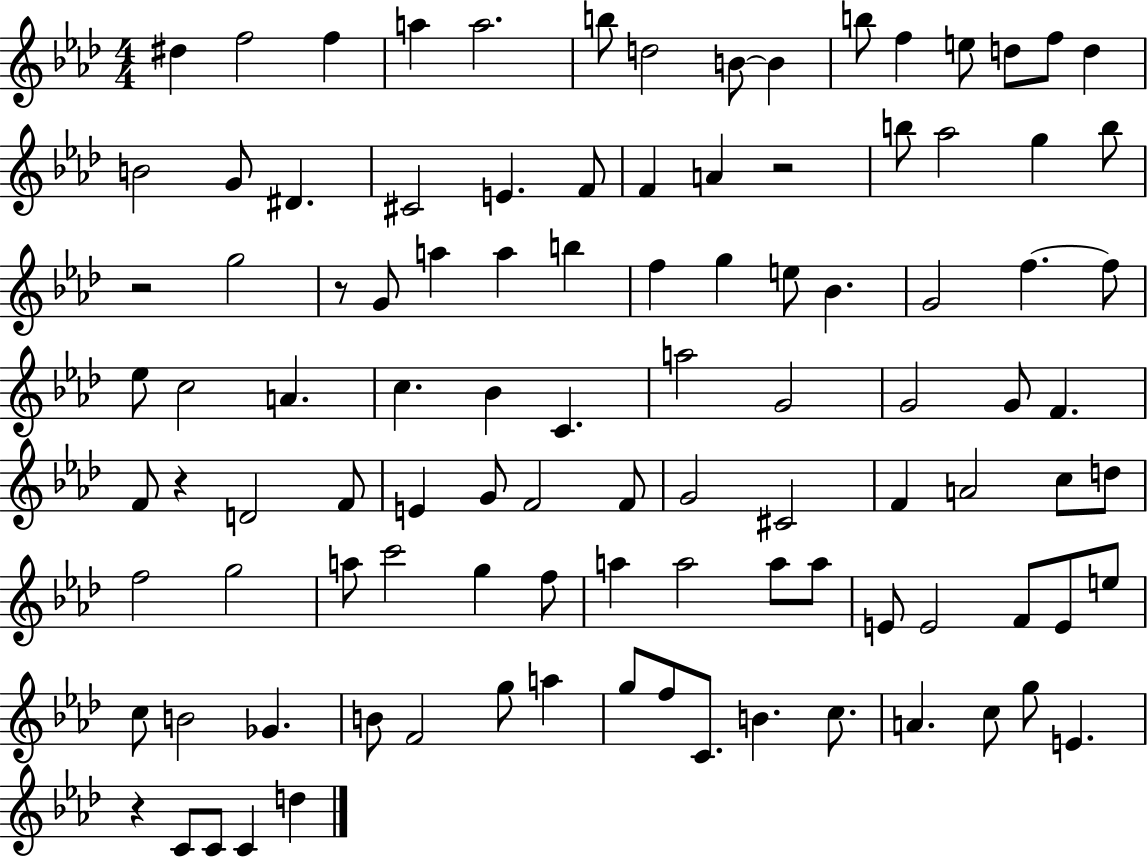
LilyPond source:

{
  \clef treble
  \numericTimeSignature
  \time 4/4
  \key aes \major
  dis''4 f''2 f''4 | a''4 a''2. | b''8 d''2 b'8~ b'4 | b''8 f''4 e''8 d''8 f''8 d''4 | \break b'2 g'8 dis'4. | cis'2 e'4. f'8 | f'4 a'4 r2 | b''8 aes''2 g''4 b''8 | \break r2 g''2 | r8 g'8 a''4 a''4 b''4 | f''4 g''4 e''8 bes'4. | g'2 f''4.~ f''8 | \break ees''8 c''2 a'4. | c''4. bes'4 c'4. | a''2 g'2 | g'2 g'8 f'4. | \break f'8 r4 d'2 f'8 | e'4 g'8 f'2 f'8 | g'2 cis'2 | f'4 a'2 c''8 d''8 | \break f''2 g''2 | a''8 c'''2 g''4 f''8 | a''4 a''2 a''8 a''8 | e'8 e'2 f'8 e'8 e''8 | \break c''8 b'2 ges'4. | b'8 f'2 g''8 a''4 | g''8 f''8 c'8. b'4. c''8. | a'4. c''8 g''8 e'4. | \break r4 c'8 c'8 c'4 d''4 | \bar "|."
}